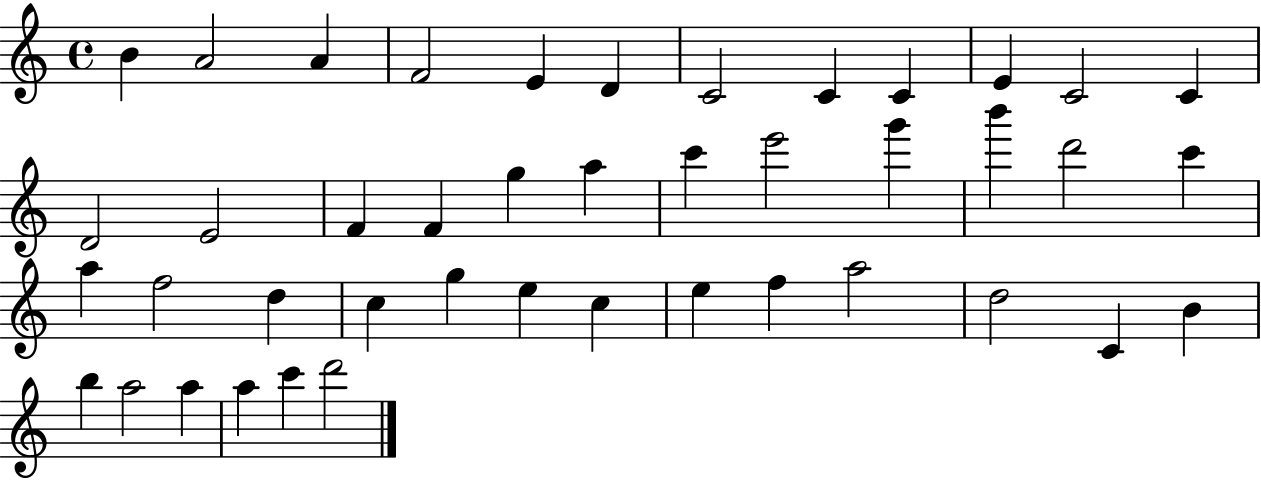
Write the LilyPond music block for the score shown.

{
  \clef treble
  \time 4/4
  \defaultTimeSignature
  \key c \major
  b'4 a'2 a'4 | f'2 e'4 d'4 | c'2 c'4 c'4 | e'4 c'2 c'4 | \break d'2 e'2 | f'4 f'4 g''4 a''4 | c'''4 e'''2 g'''4 | b'''4 d'''2 c'''4 | \break a''4 f''2 d''4 | c''4 g''4 e''4 c''4 | e''4 f''4 a''2 | d''2 c'4 b'4 | \break b''4 a''2 a''4 | a''4 c'''4 d'''2 | \bar "|."
}